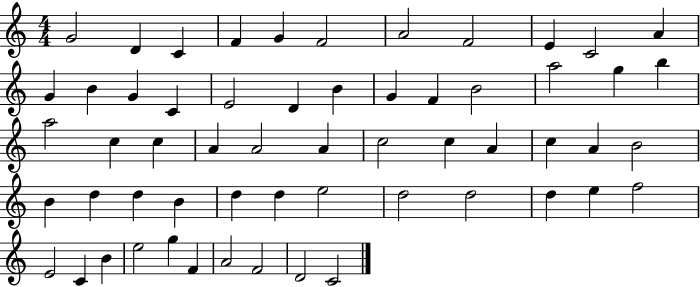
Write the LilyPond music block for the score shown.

{
  \clef treble
  \numericTimeSignature
  \time 4/4
  \key c \major
  g'2 d'4 c'4 | f'4 g'4 f'2 | a'2 f'2 | e'4 c'2 a'4 | \break g'4 b'4 g'4 c'4 | e'2 d'4 b'4 | g'4 f'4 b'2 | a''2 g''4 b''4 | \break a''2 c''4 c''4 | a'4 a'2 a'4 | c''2 c''4 a'4 | c''4 a'4 b'2 | \break b'4 d''4 d''4 b'4 | d''4 d''4 e''2 | d''2 d''2 | d''4 e''4 f''2 | \break e'2 c'4 b'4 | e''2 g''4 f'4 | a'2 f'2 | d'2 c'2 | \break \bar "|."
}